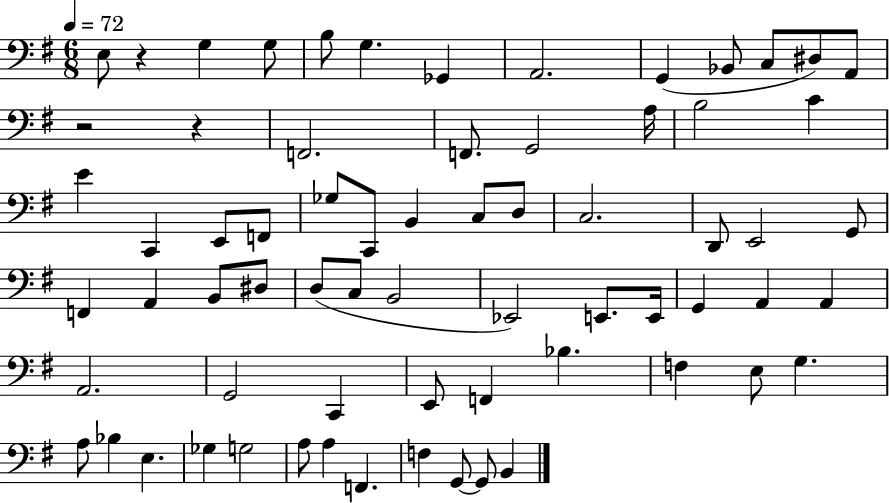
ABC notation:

X:1
T:
M:6/8
L:1/8
Q:1/4=72
K:G clef=bass
E, z2 G,2 G, | B, G,3 _G,,2 | A,,6 | (G,,2 _B,, C, ^D,) A,, |
z4 z2 | =F,,6 | =F,,3/2 G,,4 A,/2 | B,4 C2 |
E2 C,,2 E,, =F,, | _G, C,, B,,2 C, D, | C,6 | D,, E,,4 G,, |
=F,,2 A,,2 B,, ^D, | (D, C, B,,4 | _E,,4) =E,,3/2 =E,,/2 | G,,2 A,,2 A,,2 |
A,,6 | G,,4 C,,2 | E,, =F,,2 _B,3 | =F,2 E, G,3 |
A, _B,2 E,3 | _G,2 =G,4 | A, A,2 =F,,3 | =F,2 G,,- G,, B,,2 |]